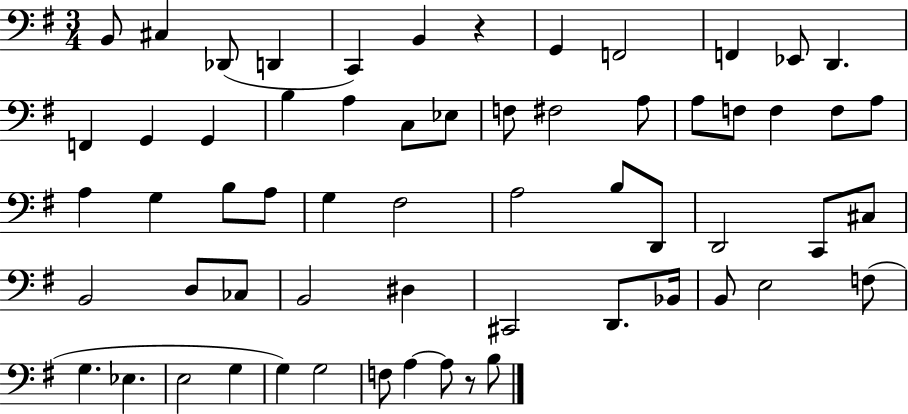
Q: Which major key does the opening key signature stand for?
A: G major